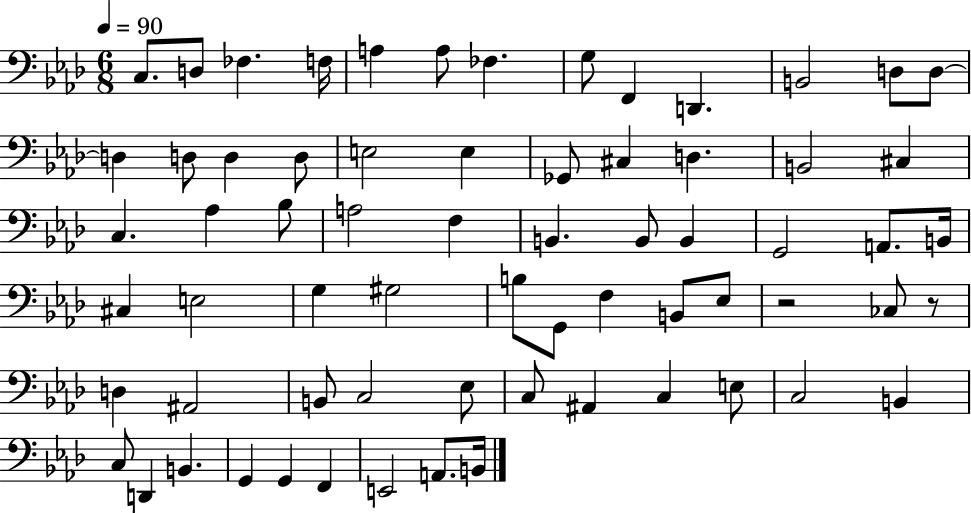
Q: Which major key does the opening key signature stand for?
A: Ab major